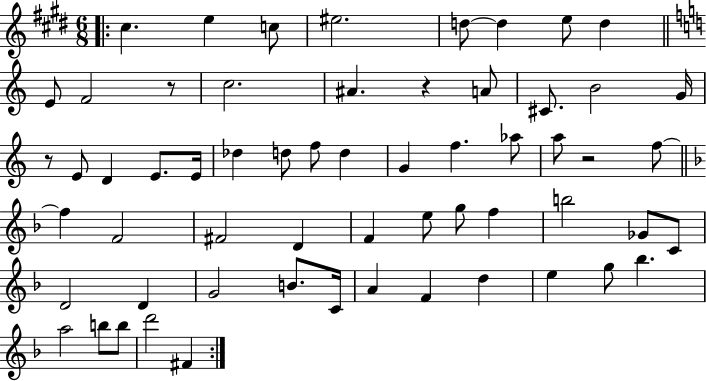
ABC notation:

X:1
T:
M:6/8
L:1/8
K:E
|: c3 e2 =c | ^e6 | =d- =d2 e =d2 ||
K:C
E F4 z | c6 | ^A3 z2 =A | ^C3/2 B4 G/2 |
z E D2 E3/2 E/2 | _d2 =d f =d2 | G2 f3 _a | a z4 f- ||
K:F
f2 F4 | ^F4 D2 | F2 e g f2 | =b4 _G C |
D4 D2 | G4 =B3/2 C/2 | A2 F2 d2 | e2 g b3 |
a4 =b =b | d'4 ^F2 :|